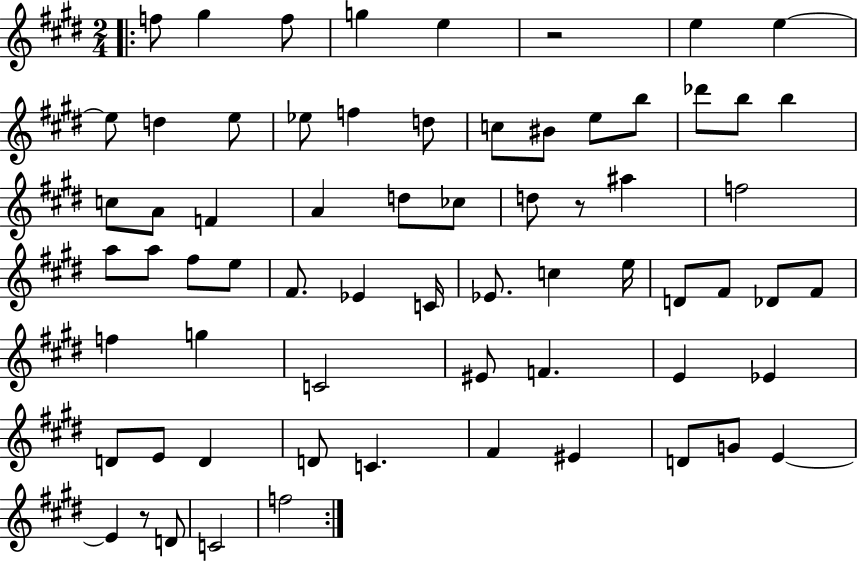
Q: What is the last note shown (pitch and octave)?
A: F5